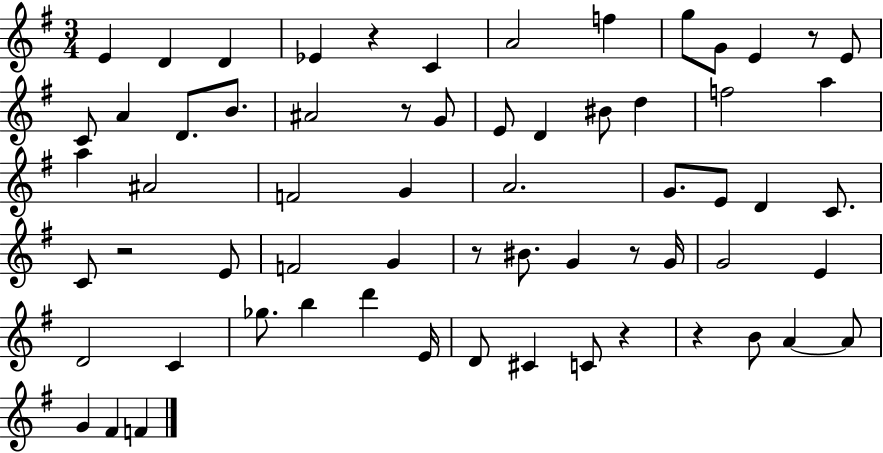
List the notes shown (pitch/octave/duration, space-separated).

E4/q D4/q D4/q Eb4/q R/q C4/q A4/h F5/q G5/e G4/e E4/q R/e E4/e C4/e A4/q D4/e. B4/e. A#4/h R/e G4/e E4/e D4/q B#4/e D5/q F5/h A5/q A5/q A#4/h F4/h G4/q A4/h. G4/e. E4/e D4/q C4/e. C4/e R/h E4/e F4/h G4/q R/e B#4/e. G4/q R/e G4/s G4/h E4/q D4/h C4/q Gb5/e. B5/q D6/q E4/s D4/e C#4/q C4/e R/q R/q B4/e A4/q A4/e G4/q F#4/q F4/q